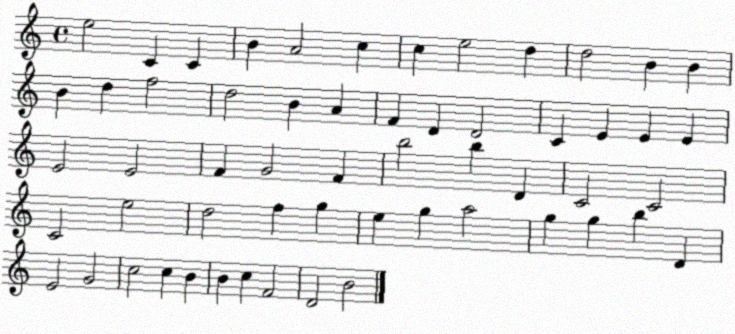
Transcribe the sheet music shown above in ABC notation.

X:1
T:
M:C
L:1/8
K:C
e4 C2 C2 | B2 A4 c2 | c2 e4 d2 | d4 B2 B2 |
B2 d2 f4 | d4 B2 A2 | F2 D2 D4 | C2 E2 E2 E2 |
E4 E4 | F2 G4 F2 | b4 b2 D2 | C4 C4 |
C4 e4 | d4 f2 g2 | e2 g2 a4 | g2 g2 b2 D2 |
E4 G4 | c4 c2 B2 | B2 c2 F4 | D4 B4 |]